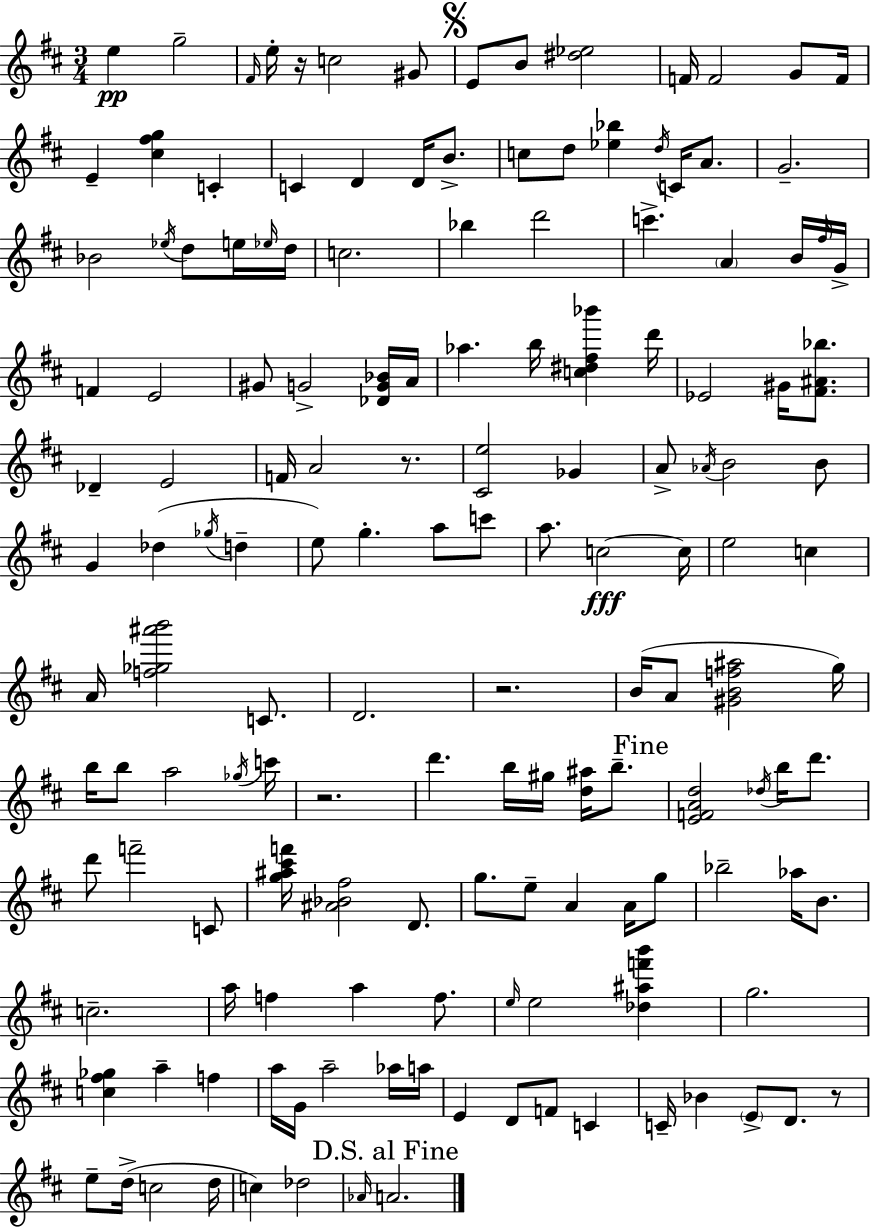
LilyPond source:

{
  \clef treble
  \numericTimeSignature
  \time 3/4
  \key d \major
  e''4\pp g''2-- | \grace { fis'16 } e''16-. r16 c''2 gis'8 | \mark \markup { \musicglyph "scripts.segno" } e'8 b'8 <dis'' ees''>2 | f'16 f'2 g'8 f'16 | \break e'4-- <cis'' fis'' g''>4 c'4-. | c'4 d'4 d'16 b'8.-> | c''8 d''8 <ees'' bes''>4 \acciaccatura { d''16 } c'16 a'8. | g'2.-- | \break bes'2 \acciaccatura { ees''16 } d''8 e''16 \grace { ees''16 } d''16 | c''2. | bes''4 d'''2 | c'''4.-> \parenthesize a'4 b'16 \grace { fis''16 } g'16-> | \break f'4 e'2 | gis'8 g'2-> <des' g' bes'>16 a'16 | aes''4. b''16 <c'' dis'' fis'' bes'''>4 d'''16 | ees'2 gis'16 <fis' ais' bes''>8. | \break des'4-- e'2 | f'16 a'2 r8. | <cis' e''>2 ges'4 | a'8-> \acciaccatura { aes'16 } b'2 b'8 | \break g'4 des''4( \acciaccatura { ges''16 } d''4-- | e''8) g''4.-. a''8 c'''8 | a''8. c''2~\fff c''16 | e''2 c''4 | \break a'16 <f'' ges'' ais''' b'''>2 c'8. | d'2. | r2. | b'16( a'8 <gis' b' f'' ais''>2 g''16) | \break b''16 b''8 a''2 \acciaccatura { ges''16 } c'''16 | r2. | d'''4. b''16 gis''16 <d'' ais''>16 b''8.-- | \once \override Score.RehearsalMark.break-visibility = #begin-of-line-invisible \once \override Score.RehearsalMark.self-alignment-X = #RIGHT \mark "Fine" <e' f' a' d''>2 \acciaccatura { des''16 } b''16 d'''8. | \break d'''8 f'''2-- c'8 | <g'' ais'' cis''' f'''>16 <ais' bes' fis''>2 d'8. | g''8. e''8-- a'4 a'16 g''8 | bes''2-- aes''16 b'8. | \break c''2.-- | a''16 f''4 a''4 f''8. | \grace { e''16 } e''2 <des'' ais'' f''' b'''>4 | g''2. | \break <c'' fis'' ges''>4 a''4-- f''4 | a''16 g'16 a''2-- aes''16 a''16 | e'4 d'8 f'8 c'4 | c'16-- bes'4 \parenthesize e'8-> d'8. r8 | \break e''8-- d''16->( c''2 d''16 | c''4) des''2 | \grace { aes'16 } a'2. | \once \override Score.RehearsalMark.break-visibility = #begin-of-line-invisible \once \override Score.RehearsalMark.self-alignment-X = #RIGHT \mark "D.S. al Fine" \bar "|."
}